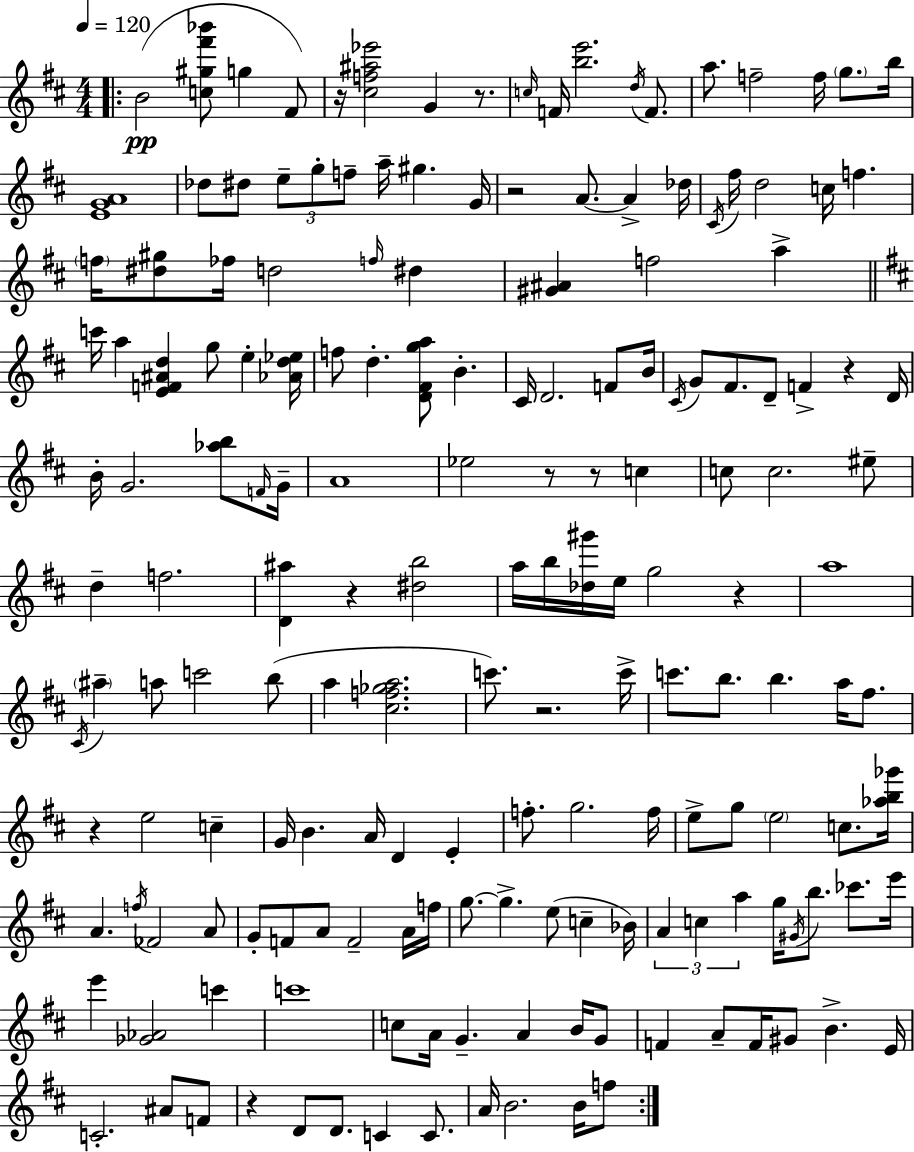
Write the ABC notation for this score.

X:1
T:
M:4/4
L:1/8
Q:1/4=120
K:D
|: (!pp!B4 [=c^gf'_b'] =g2 F) | z/2 [c=f^a_e']4 G2 z3/2 | {=c/2} =F/2 [be']6 {/d/2} =F3/2 | a3/2 !tenuto!=f4 =f/2 g3/2 b/2 |
[EGA]8 | _d ^d (3!tenuto!e .g !tenuto!=f !tenuto!a/2 ^g3 =G/2 | z4 A3/2- !accent!A2 _d/2 | {/C/2} f/2 d4 =c/2 =f3 |
=f/2 [^d^g] _f/2 =d4 {=f/2} ^d2 | [^G^A]2 =f4 !accent!=a2 ||
K:Bm
=c'/2 a2 [E=F^Ad]2 g .e2 [_Ad_e]/2 | =f .d3 [D^Fga] .B3 | C/2 D6 =F B/2 | {/C/2} G F3/2 !tenuto!D !accent!=F2 z2 D/2 |
.B/2 G6 [_ab] {=F/2} !tenuto!G/2 | A8 | _e4 z z =c2 | =c =c6 !tenuto!^e |
!tenuto!d2 =f6 | [D^a]2 z2 [^db]4 | a/2 b/2 [_d^g']/2 e/2 =g4 z2 | a8 |
{/C/2} !tenuto!^a2 =a =c'4 (b | a2 [c=f_ga]6 | =c'3/2) z6 !accent!=c'/2 | =c'3/2 b3/2 b3 a/2 f3/2 |
z2 e4 !tenuto!=c2 | G/2 B3 A/2 D2 .E2 | .=f3/2 g6 =f/2 | !accent!e g e4 =c3/2 [_ab_g']/2 |
A3 {/=f/2} _F4 A | .G =F A !tenuto!=F4 A/2 =f/2 | g3/2- !accent!g3 (e !tenuto!=c2 _B/2) | (3A2 =c2 a2 g/2 {/^G/2} b3/2 _c'3/2 e'/2 |
e'2 [_G_A]4 =c'2 | =c'8 | =c A/2 !tenuto!G3 A2 B/2 G | =F2 !tenuto!A =F/2 ^G !accent!B3 E/2 |
.=C6 ^A =F | z2 D D3/2 =C2 =C3/2 | A/2 B6 B/2 =f :|